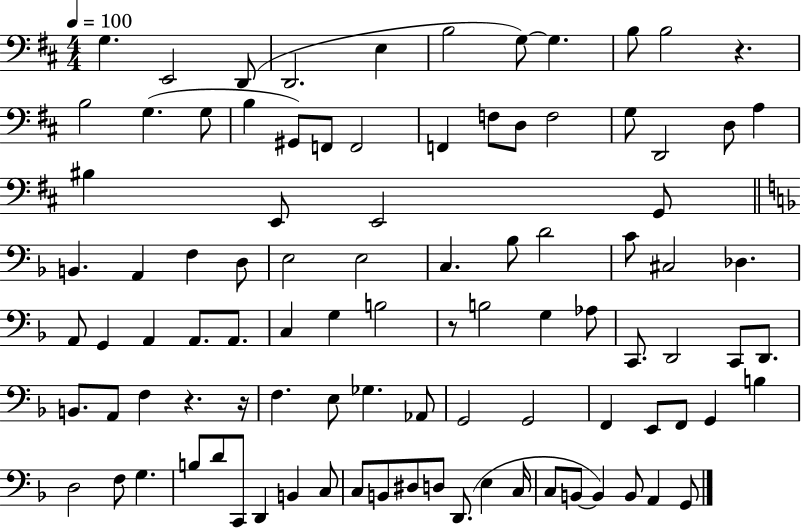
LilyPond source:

{
  \clef bass
  \numericTimeSignature
  \time 4/4
  \key d \major
  \tempo 4 = 100
  g4. e,2 d,8( | d,2. e4 | b2 g8~) g4. | b8 b2 r4. | \break b2 g4.( g8 | b4 gis,8) f,8 f,2 | f,4 f8 d8 f2 | g8 d,2 d8 a4 | \break bis4 e,8 e,2 g,8 | \bar "||" \break \key d \minor b,4. a,4 f4 d8 | e2 e2 | c4. bes8 d'2 | c'8 cis2 des4. | \break a,8 g,4 a,4 a,8. a,8. | c4 g4 b2 | r8 b2 g4 aes8 | c,8. d,2 c,8 d,8. | \break b,8. a,8 f4 r4. r16 | f4. e8 ges4. aes,8 | g,2 g,2 | f,4 e,8 f,8 g,4 b4 | \break d2 f8 g4. | b8 d'8 c,8 d,4 b,4 c8 | c8 b,8 dis8 d8 d,8.( e4 c16 | c8 b,8~ b,4) b,8 a,4 g,8 | \break \bar "|."
}